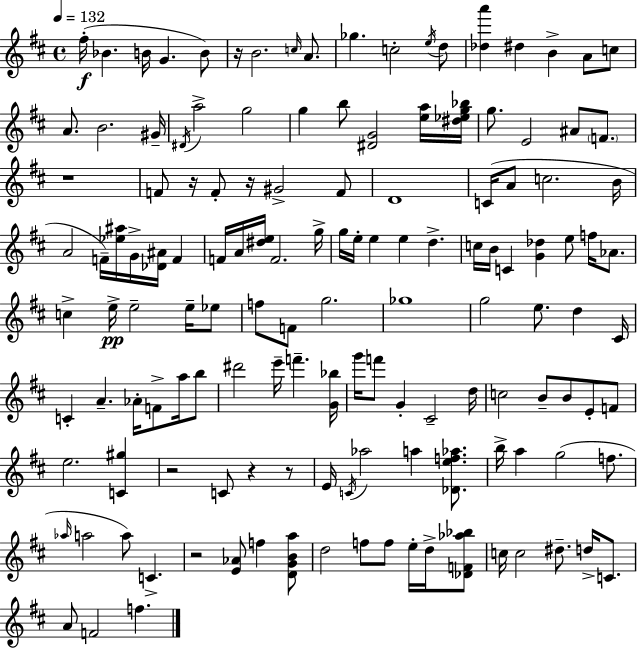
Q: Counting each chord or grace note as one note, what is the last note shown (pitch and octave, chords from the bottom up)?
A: F5